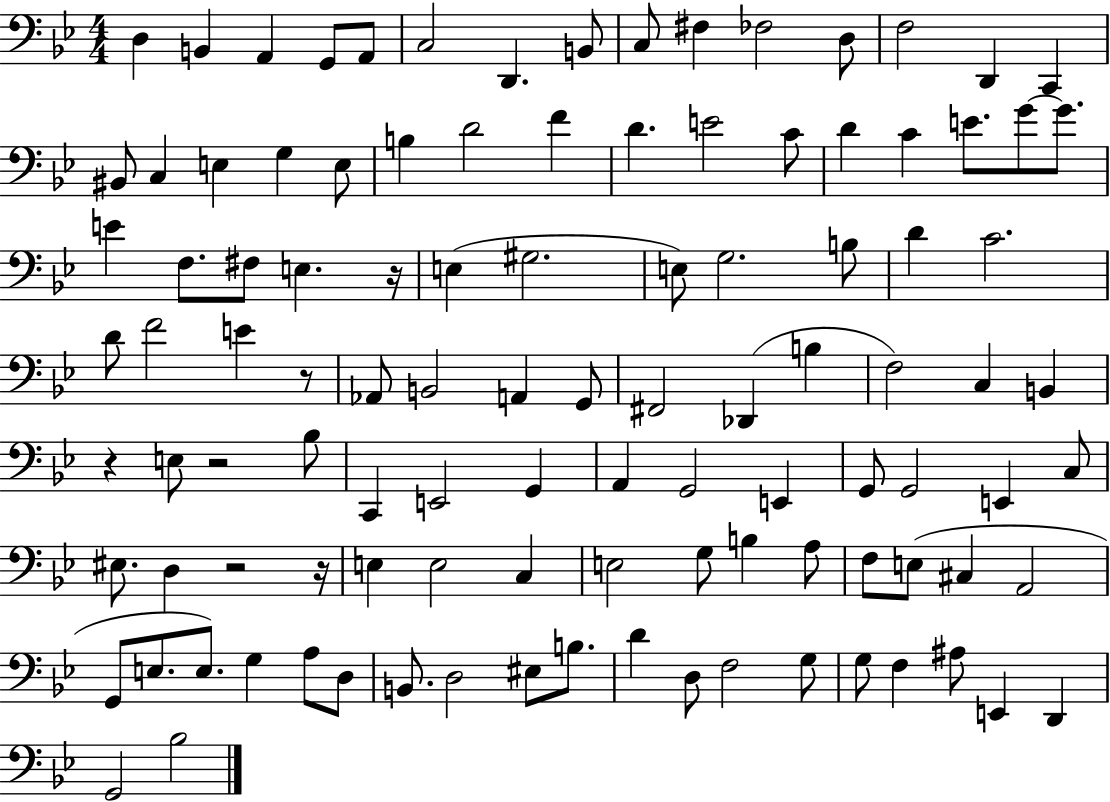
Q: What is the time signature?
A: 4/4